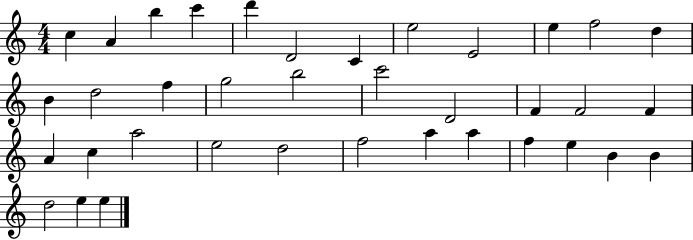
X:1
T:
M:4/4
L:1/8
K:C
c2 A2 b2 c'2 | d'2 D4 C2 | e4 E4 | e2 f4 d2 |
B2 d4 f2 | g4 b4 | c'4 D4 | F2 F4 F2 |
A2 c2 a4 | e4 d4 | f4 a2 a2 | f2 e2 B2 B2 |
d4 e2 e2 |]